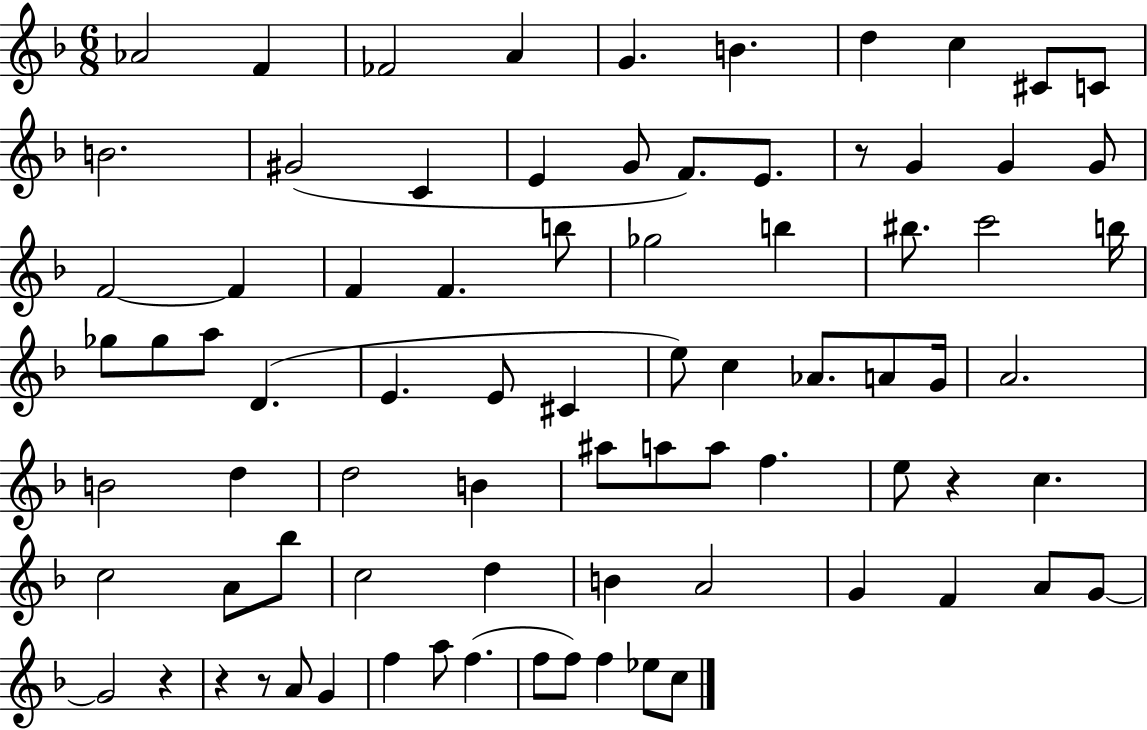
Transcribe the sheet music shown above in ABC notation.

X:1
T:
M:6/8
L:1/8
K:F
_A4 F2 | _F4 A2 | G3 =B3 | d2 c2 ^C =C |
=B6 | (^G4 C2 | E2 G F3/2) E3/2 | z G2 G2 G |
F4- F2 | F2 F3 =b | _g4 =b2 | ^b3/2 c'4 =b/2 |
_g _g a (D3 | E3 E ^C2 | e) c2 _A3/2 =A G/2 | A6 |
=B4 d2 | d4 =B2 | ^a =a =a f3 | e z2 c3 |
c4 A b | c4 d2 | =B2 A4 | G2 F2 A G- |
G4 z2 | z2 z A G2 | f2 a (f3 | f f) f2 _e c |]